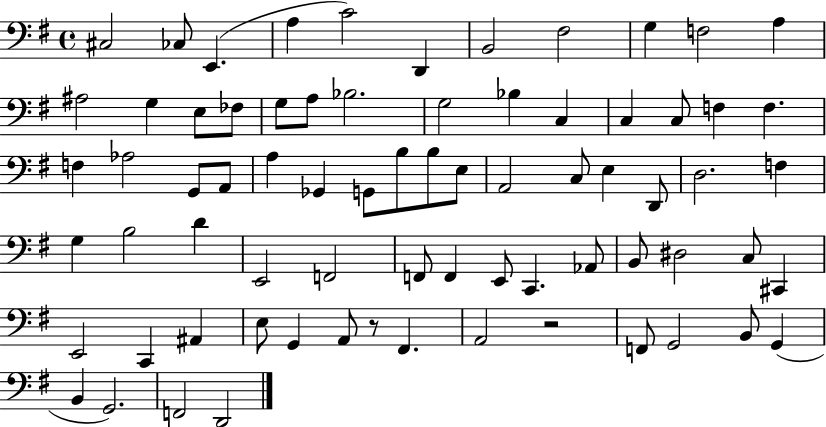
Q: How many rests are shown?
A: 2